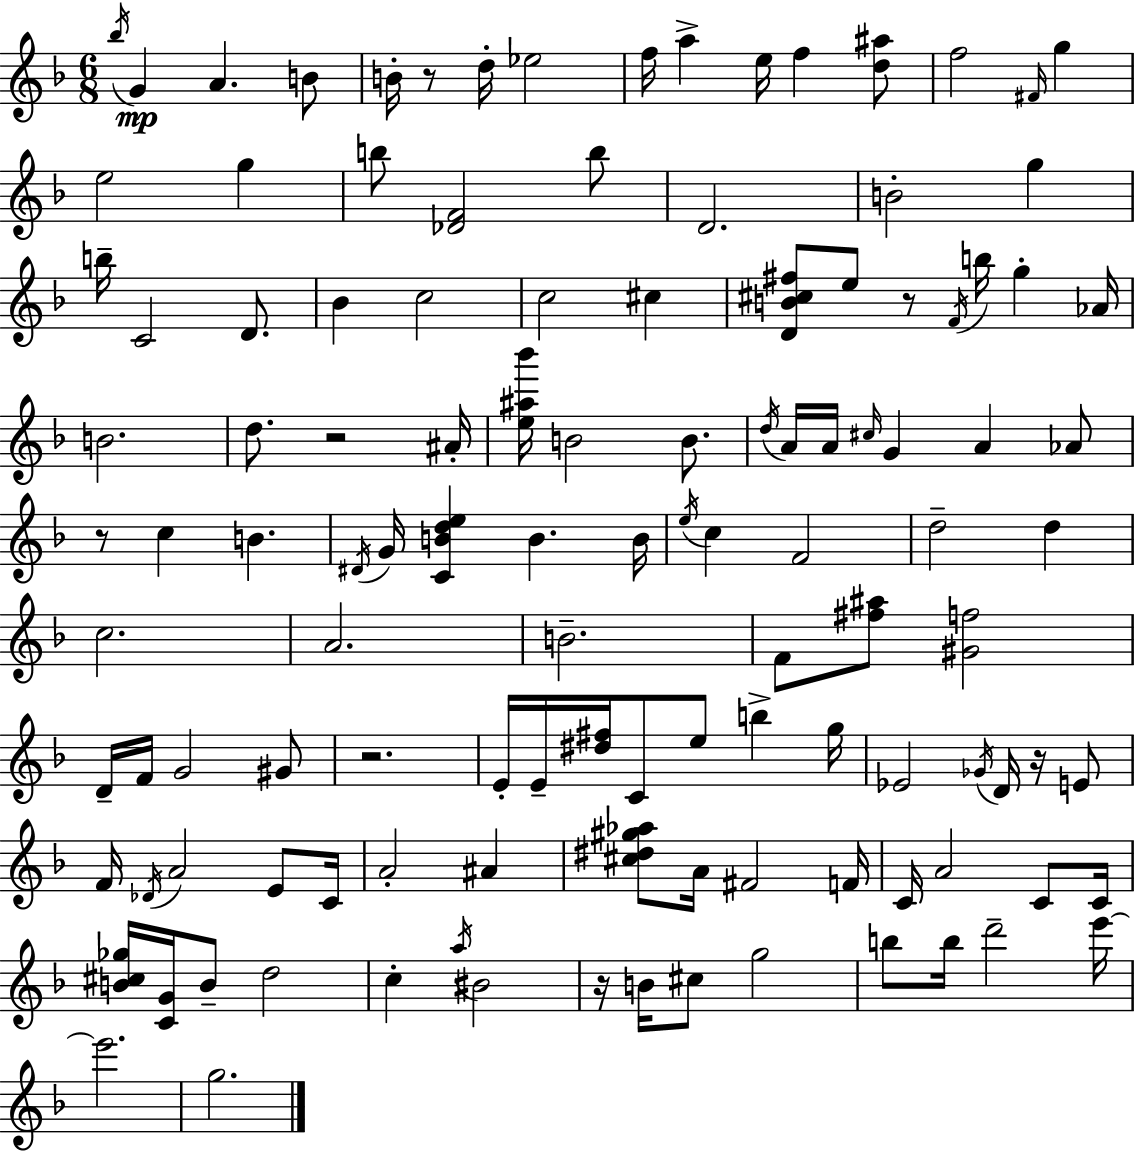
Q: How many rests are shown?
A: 7